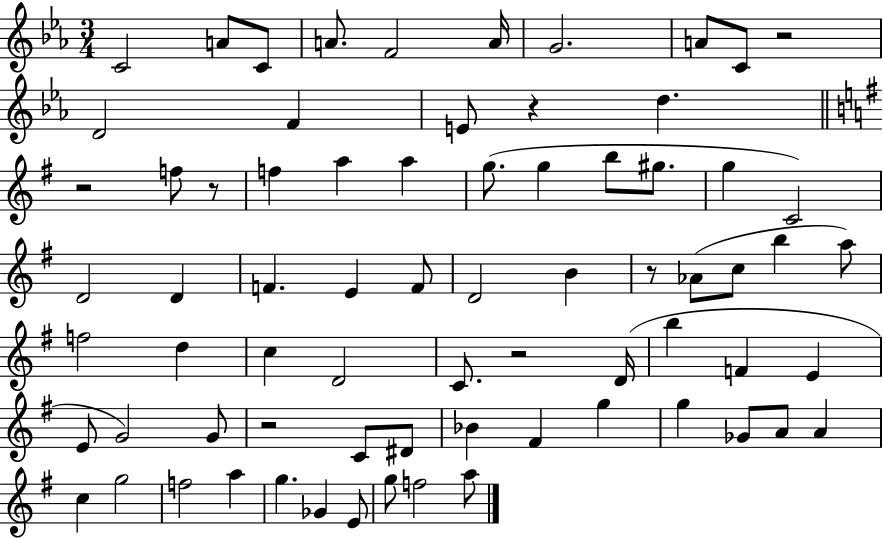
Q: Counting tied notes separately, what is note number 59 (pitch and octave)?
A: A5